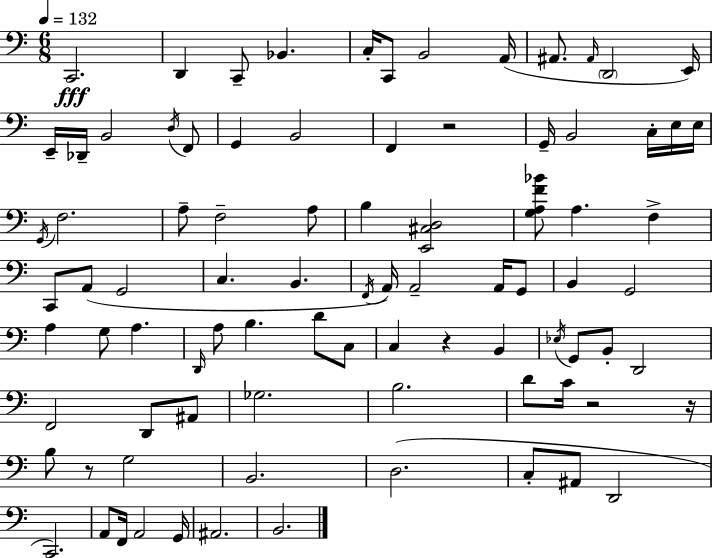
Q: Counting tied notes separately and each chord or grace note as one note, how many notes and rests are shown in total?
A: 87